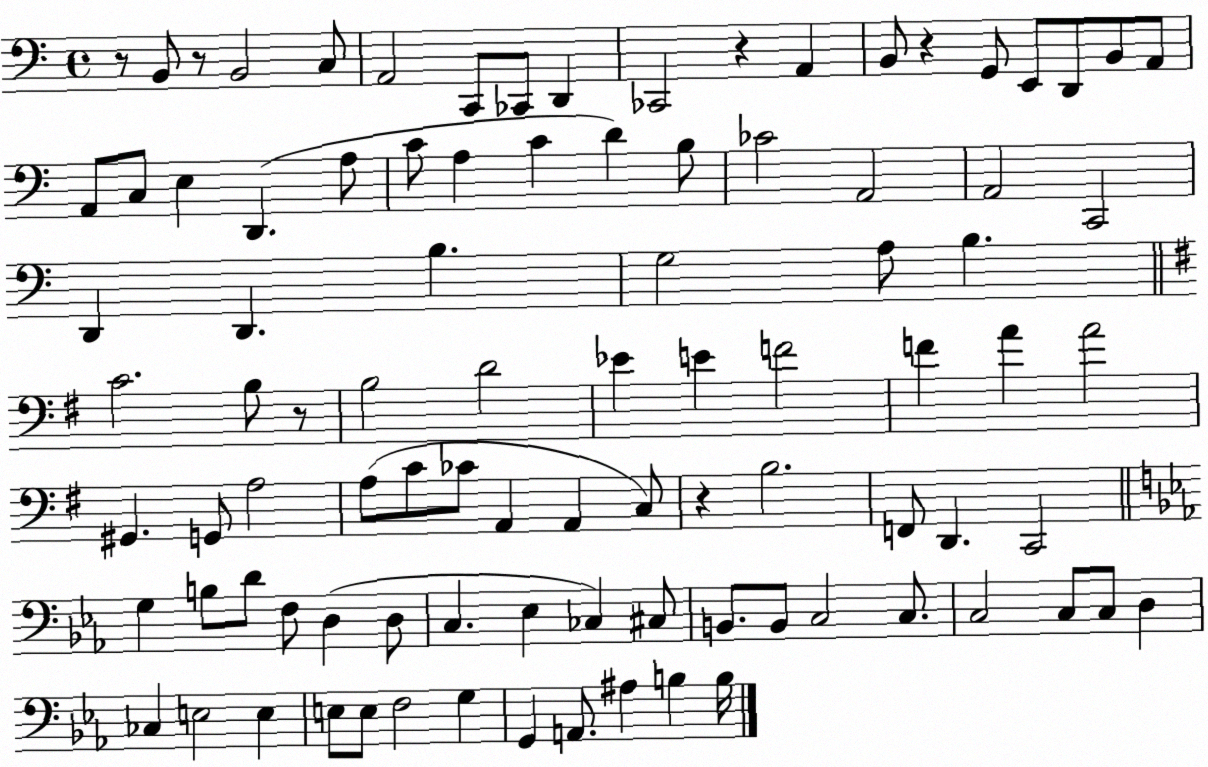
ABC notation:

X:1
T:
M:C
L:1/8
K:C clef=bass
z B,, z B,,4 C, | A,,4 C,, _C,, D,,2 | _C,,4 z2 A,,2 | B,, z2 G,, E,, D,, B,, A,, |
A,, C, E,2 (D,,3 A, | C A,2 C2 D2) B, | _C4 A,,4 | A,,4 C,,4 |
D,,2 D,,3 B,3 | G,4 A, B,3 ||
K:Em clef=bass
C6 B, z | B,4 D4 | _E2 =E2 =F4 | =F2 A2 A4 |
^G,,3 =G,, A,4 | (A, C _C A,,2 A,,2 =C,) | z2 B,6 | =F,, D,,3 C,,4 ||
K:Eb clef=bass
G,2 =B, D F, (D,2 D, | C,3 E,2 _C,2) ^C, | =B,,3/2 =B,, C,4 C,3/2 | C,4 C, C, D,2 |
_C,2 =E,4 =E,2 | =E, =E, F,4 G,2 | G,,2 =A,,3/2 ^A,2 =B,2 =B,/2 |]